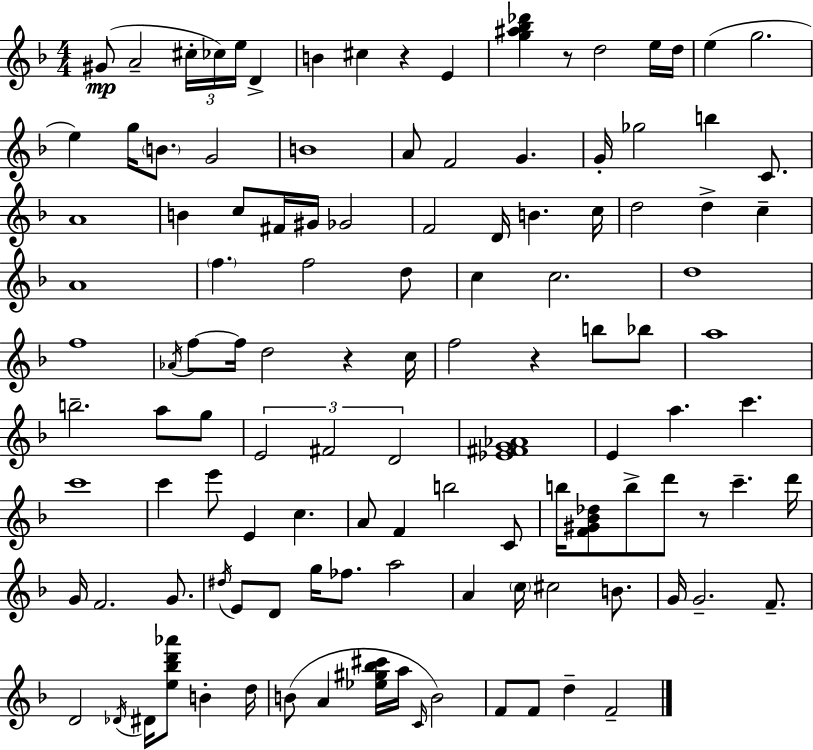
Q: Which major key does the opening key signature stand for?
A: F major